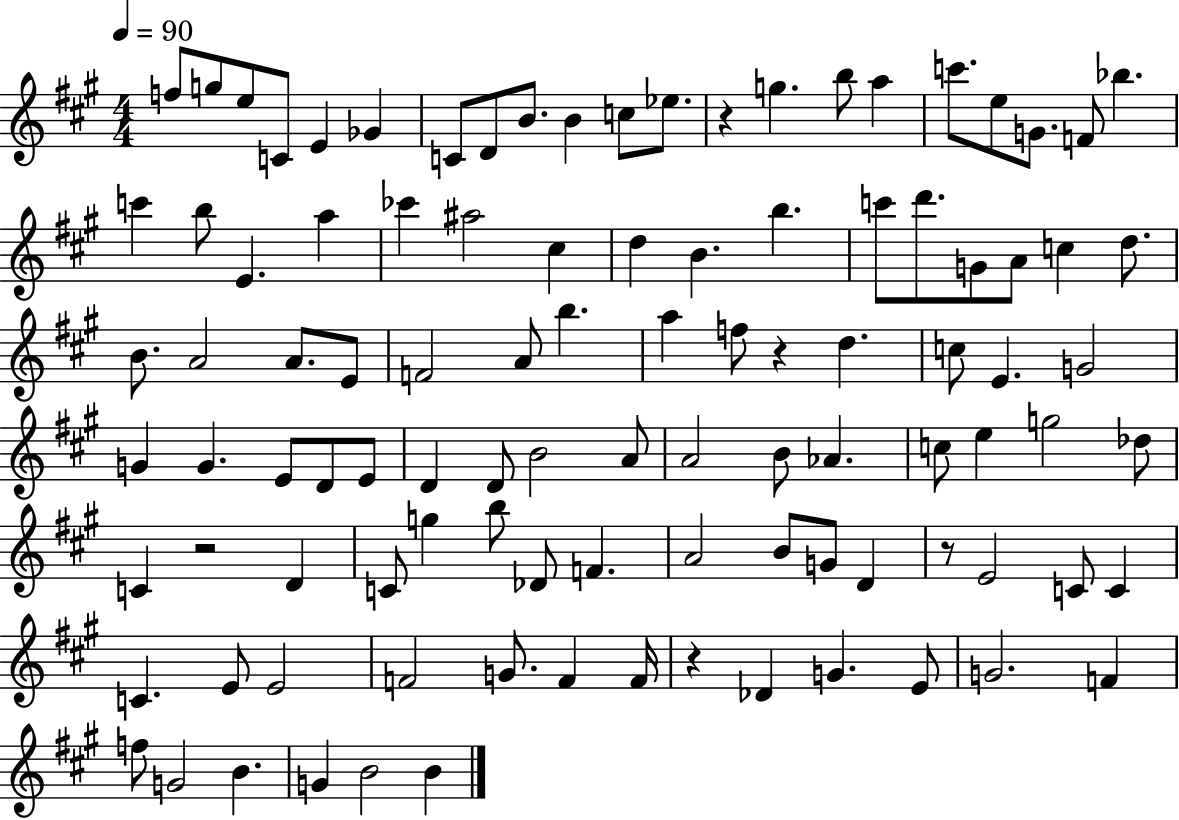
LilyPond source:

{
  \clef treble
  \numericTimeSignature
  \time 4/4
  \key a \major
  \tempo 4 = 90
  f''8 g''8 e''8 c'8 e'4 ges'4 | c'8 d'8 b'8. b'4 c''8 ees''8. | r4 g''4. b''8 a''4 | c'''8. e''8 g'8. f'8 bes''4. | \break c'''4 b''8 e'4. a''4 | ces'''4 ais''2 cis''4 | d''4 b'4. b''4. | c'''8 d'''8. g'8 a'8 c''4 d''8. | \break b'8. a'2 a'8. e'8 | f'2 a'8 b''4. | a''4 f''8 r4 d''4. | c''8 e'4. g'2 | \break g'4 g'4. e'8 d'8 e'8 | d'4 d'8 b'2 a'8 | a'2 b'8 aes'4. | c''8 e''4 g''2 des''8 | \break c'4 r2 d'4 | c'8 g''4 b''8 des'8 f'4. | a'2 b'8 g'8 d'4 | r8 e'2 c'8 c'4 | \break c'4. e'8 e'2 | f'2 g'8. f'4 f'16 | r4 des'4 g'4. e'8 | g'2. f'4 | \break f''8 g'2 b'4. | g'4 b'2 b'4 | \bar "|."
}